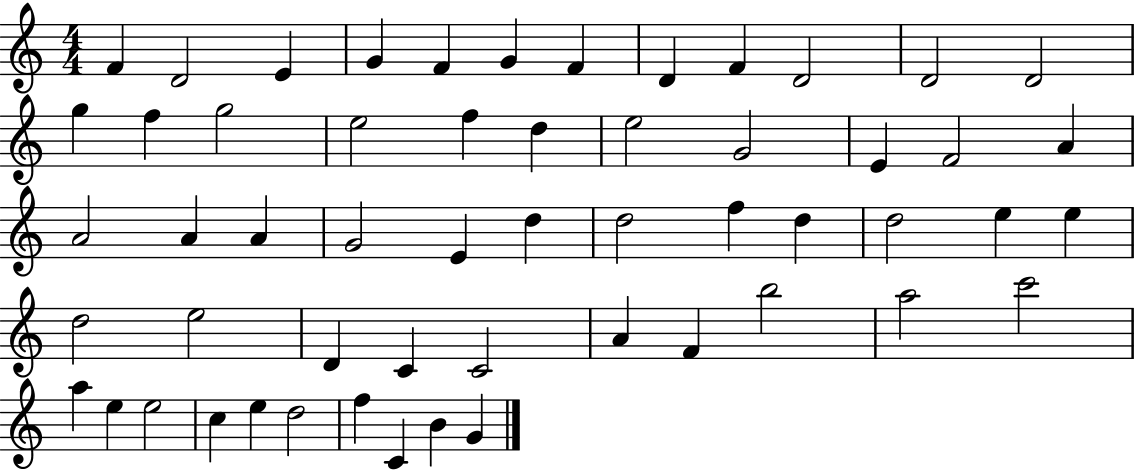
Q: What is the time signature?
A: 4/4